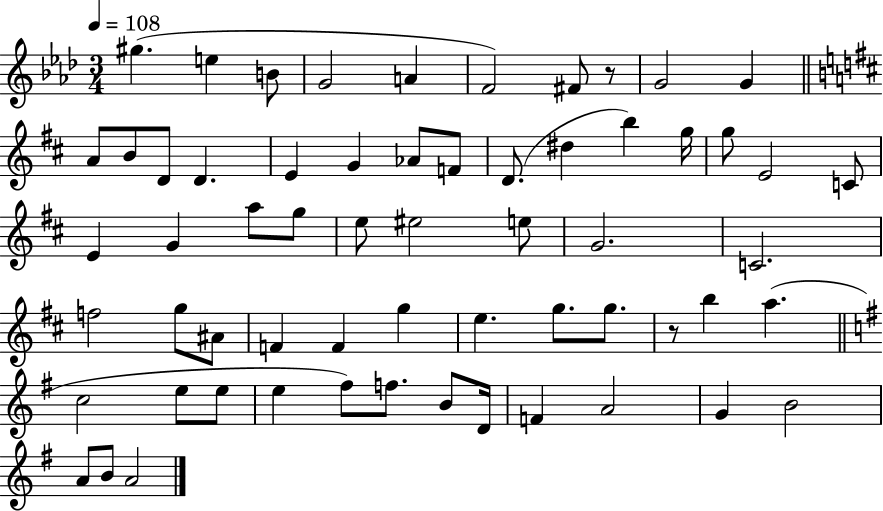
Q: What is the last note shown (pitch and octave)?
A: A4